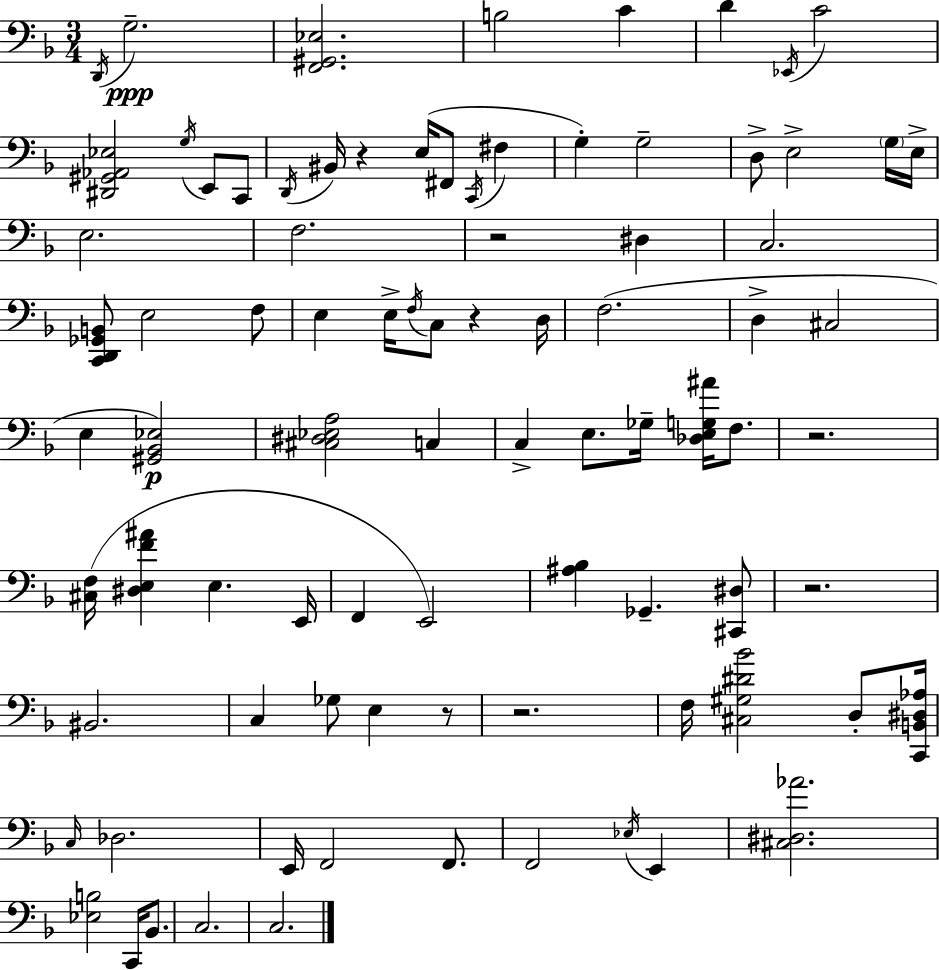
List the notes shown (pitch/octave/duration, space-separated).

{D2/s} G3/h. [F2,G#2,Eb3]/h. B3/h C4/q D4/q {Eb2/s} C4/h [D#2,G#2,Ab2,Eb3]/h {G3/s} E2/e C2/e {D2/s} B#2/s R/q E3/s F#2/e {C2/s} F#3/q G3/q G3/h D3/e E3/h G3/s E3/s E3/h. F3/h. R/h D#3/q C3/h. [C2,D2,Gb2,B2]/e E3/h F3/e E3/q E3/s {F3/s} C3/e R/q D3/s F3/h. D3/q C#3/h E3/q [G#2,Bb2,Eb3]/h [C#3,D#3,Eb3,A3]/h C3/q C3/q E3/e. Gb3/s [Db3,E3,G3,A#4]/s F3/e. R/h. [C#3,F3]/s [D#3,E3,F4,A#4]/q E3/q. E2/s F2/q E2/h [A#3,Bb3]/q Gb2/q. [C#2,D#3]/e R/h. B#2/h. C3/q Gb3/e E3/q R/e R/h. F3/s [C#3,G#3,D#4,Bb4]/h D3/e [C2,B2,D#3,Ab3]/s {C3/s} Db3/h. E2/s F2/h F2/e. F2/h {Eb3/s} E2/q [C#3,D#3,Ab4]/h. [Eb3,B3]/h C2/s Bb2/e. C3/h. C3/h.